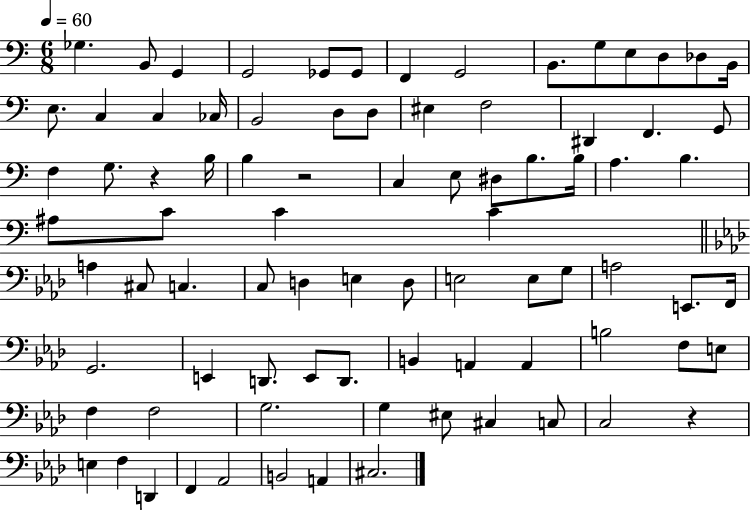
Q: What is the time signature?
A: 6/8